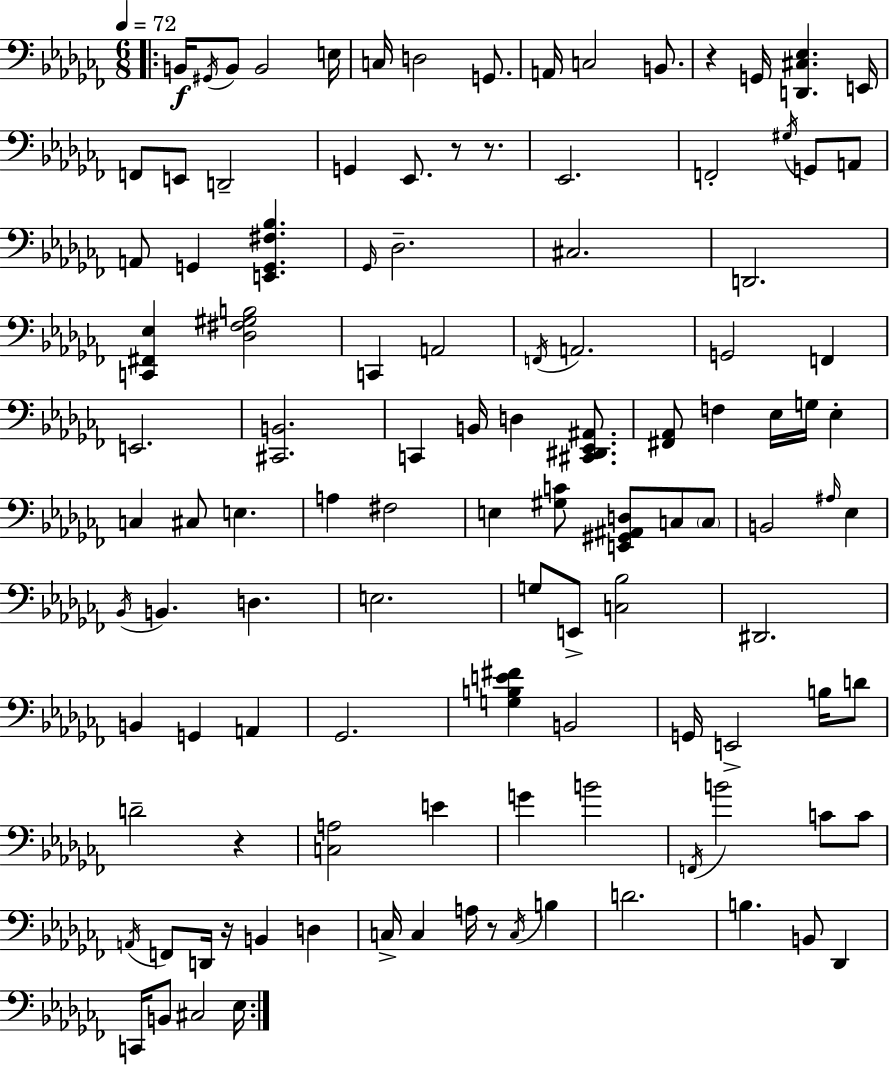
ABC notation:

X:1
T:
M:6/8
L:1/8
Q:1/4=72
K:Abm clef=bass
|: !f!=B,,/2 {/^G,,/2} =B,, =B,,4 =E,/2 | =C,/2 =D,4 =G,,3/2 | =A,,/2 =C,4 =B,,3/2 | z2 =G,,/2 [=D,,^C,E,]3 =E,,/2 |
=F,, =E,, !tenuto!=D,,4 | =G,,2 E,,3/2 z z3/2 | E,,6 | .=F,,4 {/^G,/2} =G,, =A,, |
=A,, =G,,2 [=E,,=G,,^F,B,]3 | {G,,/2} !tenuto!D,6 | ^C,6 | =D,,6 |
[=C,,^F,,E,]2 [D,^F,^G,=B,]4 | =C,,2 =A,,4 | {/=F,,/2} =A,,6 | =G,,4 =F,,2 |
=E,,6 | [^C,,=B,,]6 | =C,,2 =B,,/2 =D,2 [^C,,^D,,E,,^A,,]3/2 | [^F,,A,,] =F,2 E,/2 =G,/2 .E,2 |
=C,2 ^C, =E,3 | =A,2 ^F,4 | =E,2 [^G,=C] [=E,,^G,,^A,,=D,] =C, =C, | =B,,4 {^A,/2} E,2 |
{/B,,/2} =B,,3 =D,3 | =E,6 | =G, !accent!=E,, [=C,B,]4 | ^D,,6 |
=B,,2 =G,,2 =A,,2 | G,,6 | [=G,=B,=E^F]2 =B,,4 | =G,,/2 !accent!=E,,4 =B,/2 =D |
!tenuto!=D4 z2 | [=C,=A,]4 =E2 | =G2 =B4 | {/=F,,/2} =B4 =C =C |
{/=A,,/2} =F,, =D,,/2 z/2 =B,,2 =D,2 | !accent!=C,/2 =C,2 =A,/2 z {/=C,/2} =B,2 | =D6 | =B,3 =B,, D,,2 |
=C,,/2 =B,, ^C,4 E,/2 :|